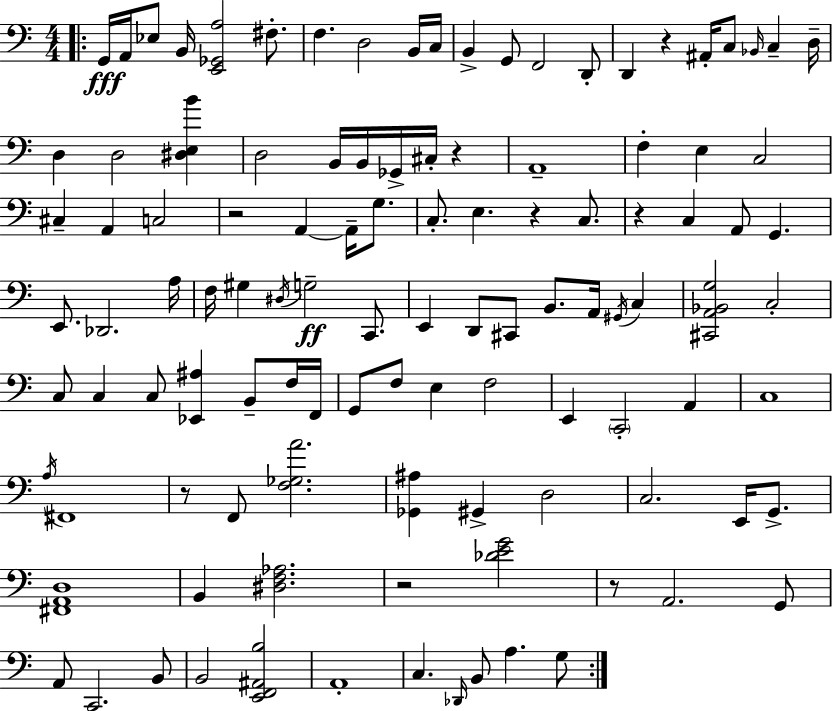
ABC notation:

X:1
T:
M:4/4
L:1/8
K:Am clef=bass
|: !fff!G,,/2 A,,/2 _E, B,,/2 [=E,,_G,,A,]4 .^F,3/2 | F,3 D,4 B,,/2 C,/2 | !accent!B,,2 G,, F,,4 .D,, | D,,2 z2 .^A,,/2 C, {_B,,/2} !tenuto!C,2 !tenuto!D,/2 |
D,2 D,4 [^D,E,B]2 | D,4 B,,/2 B,,/2 !accent!_G,,/2 .^C,/2 z2 | !tenuto!A,,8 | .F,2 E,2 C,4 |
!tenuto!^C,2 A,,2 =C,4 | z4 A,,2- !tenuto!A,,/2 G,3/2 | .C,3/2 E,3 z2 C,3/2 | z2 C,2 A,, G,,3 |
E,,3/2 _D,,6 A,/2 | F,/2 ^G,2 {/^D,/2} !ff!!tenuto!=G,4 C,,3/2 | E,,2 D,, ^C,, B,,3/2 A,,/2 {/^G,,/2} =C,2 | [^C,,A,,_B,,G,]4 .=C,4 |
C, C,2 C, [_E,,^A,]2 !tenuto!B,, F,/2 F,,/2 | G,, F, E,2 F,4 | E,,2 .C,,4 A,,2 | C,8 |
{/A,/2} ^F,,8 | z F,, [F,_G,A]6 | [_G,,^A,]2 !accent!^G,,2 D,4 | C,6 E,,/2 !accent!G,,3/2 |
[^F,,A,,D,]8 | B,,2 [^D,F,_A,]6 | z4 [_DEG]4 | z A,,6 G,, |
A,, C,,6 B,, | B,,4 [E,,F,,^A,,B,]4 | .A,,8 | C,3 {_D,,/2} B,, A,3 G, :|